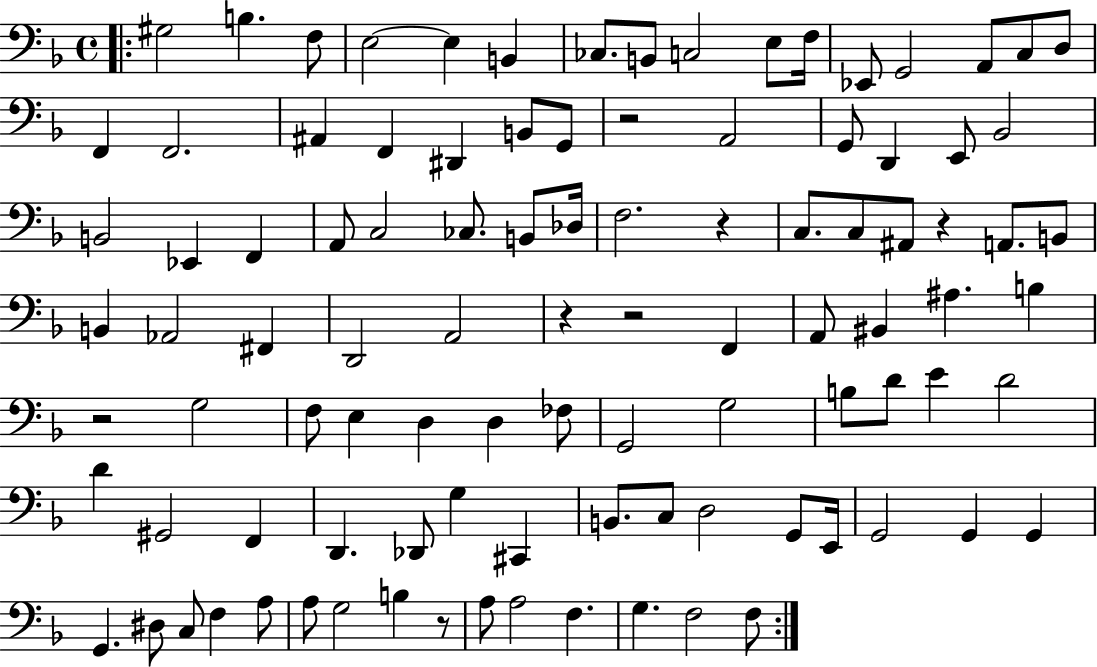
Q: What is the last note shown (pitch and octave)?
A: F3